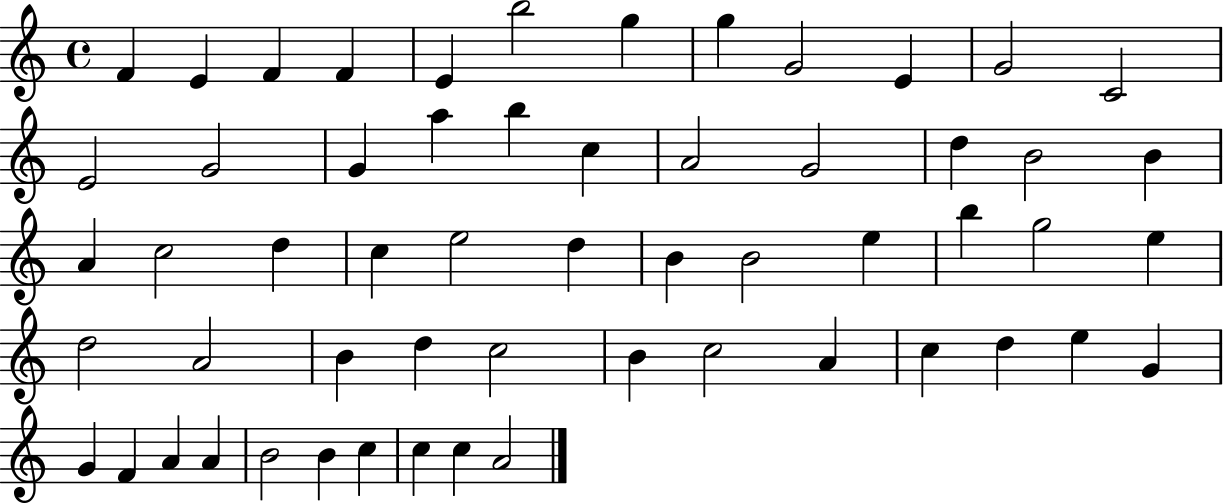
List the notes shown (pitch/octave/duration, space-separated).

F4/q E4/q F4/q F4/q E4/q B5/h G5/q G5/q G4/h E4/q G4/h C4/h E4/h G4/h G4/q A5/q B5/q C5/q A4/h G4/h D5/q B4/h B4/q A4/q C5/h D5/q C5/q E5/h D5/q B4/q B4/h E5/q B5/q G5/h E5/q D5/h A4/h B4/q D5/q C5/h B4/q C5/h A4/q C5/q D5/q E5/q G4/q G4/q F4/q A4/q A4/q B4/h B4/q C5/q C5/q C5/q A4/h